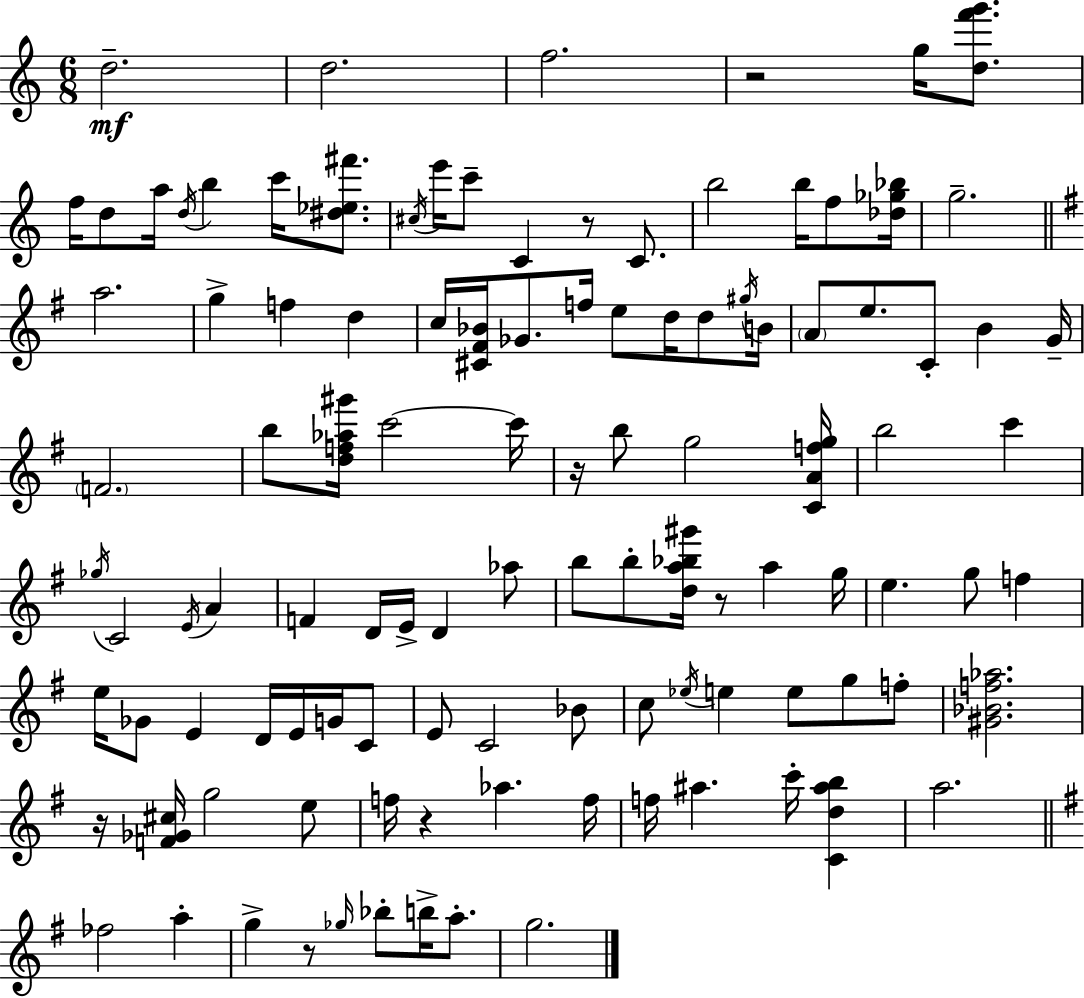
X:1
T:
M:6/8
L:1/8
K:Am
!mf!!tenuto!d6 | d6 | f6 | z4 g/2 [df'g']3/2 |
f/2 d a/2 {/d/2} b2 c'/2 [^d_e^f']3/2 | {/^c/2} e'/2 !tenuto!=c' =C2 z =C3/2 | b4 b/2 f [_d_g_b]/2 | !tenuto!g6 ||
K:G
a6 | !accent!g2 =f2 d2 | c/2 [^CF_B]/2 _G3/2 =f/2 e d/2 d {/^g/2} =B/2 | A e3/2 .C B2 !tenuto!G/2 |
=F6 | b [d=f_a^g']/2 c'4- c'/2 | z/2 b g4 [CA=fg]/2 | b4 c'2 |
{/_g/2} C4 {/E/2} A2 | =F2 D/2 !accent!E/2 D2 _a | b .b [da_b^g']/2 z a2 =g/2 | e3 g =f2 |
e/2 _G E2 D/2 E/2 =G/2 C | E C4 _B | c {/_e/2} =e2 =e g .=f | [^G_B=f_a]6 |
z/2 [=F_G^c]/2 =g4 e | =f/2 z2 _a3 =f/2 | =f/2 ^a3 .c'/2 [Cd^ab]2 | a6 ||
K:G
_f4 .a2 | !accent!g2 z {_g/2} ._b !accent!=b/2 .a3/2 | g6 |]